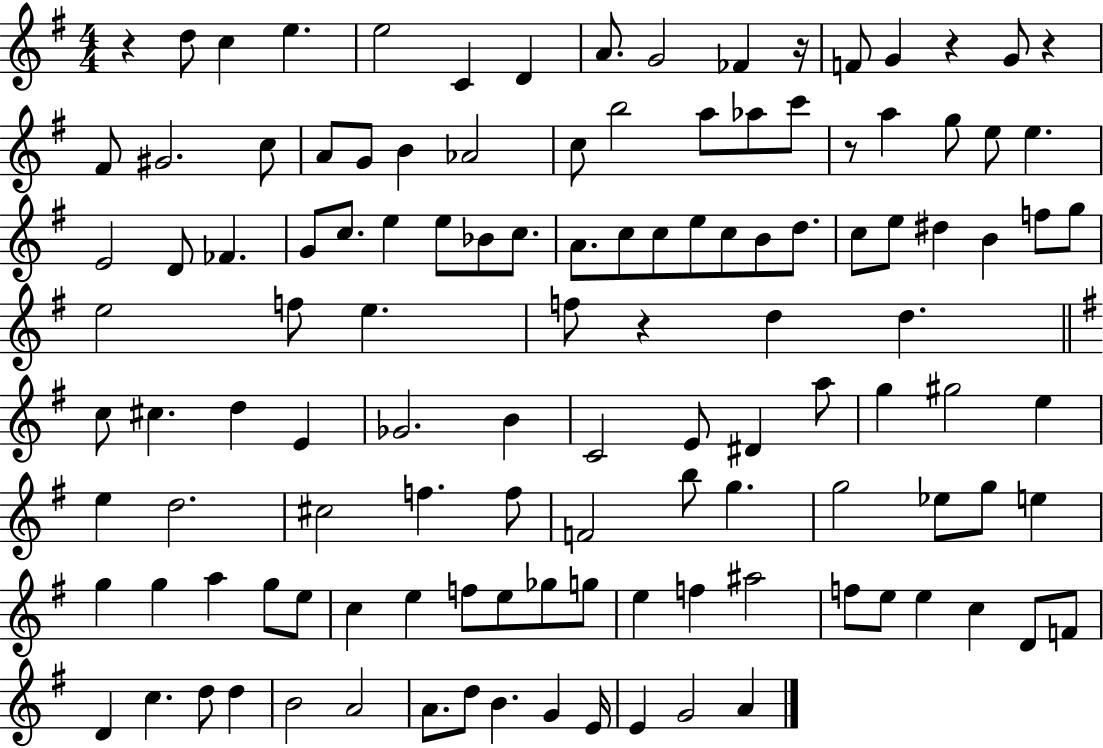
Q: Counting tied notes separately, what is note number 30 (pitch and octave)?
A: D4